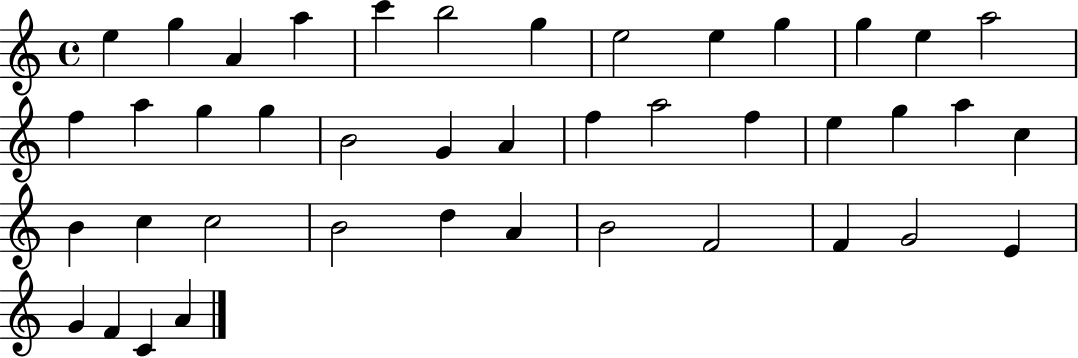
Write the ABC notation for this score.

X:1
T:
M:C
L:1/8
K:C
e2 g2 A2 a2 | c'2 b4 g2 | e4 e2 g2 | g2 e2 a4 |
f2 a2 g2 g2 | B4 G2 A2 | f2 a4 f2 | e2 g2 a2 c2 |
B2 c2 c4 | B4 d2 A2 | B4 F4 | F2 G4 E2 |
G2 F2 C2 A2 |]